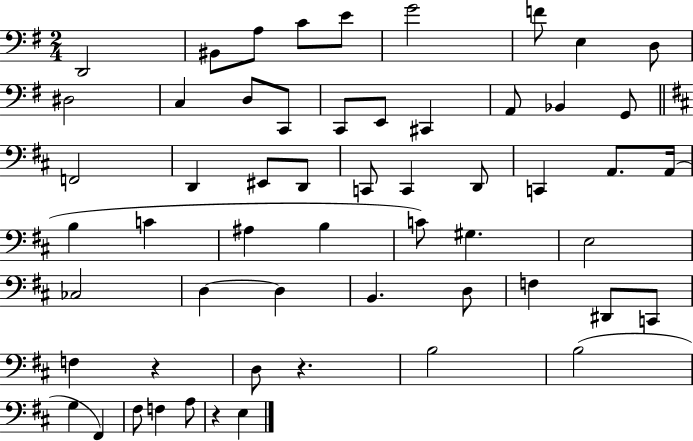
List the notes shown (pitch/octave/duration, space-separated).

D2/h B#2/e A3/e C4/e E4/e G4/h F4/e E3/q D3/e D#3/h C3/q D3/e C2/e C2/e E2/e C#2/q A2/e Bb2/q G2/e F2/h D2/q E#2/e D2/e C2/e C2/q D2/e C2/q A2/e. A2/s B3/q C4/q A#3/q B3/q C4/e G#3/q. E3/h Cb3/h D3/q D3/q B2/q. D3/e F3/q D#2/e C2/e F3/q R/q D3/e R/q. B3/h B3/h G3/q F#2/q F#3/e F3/q A3/e R/q E3/q